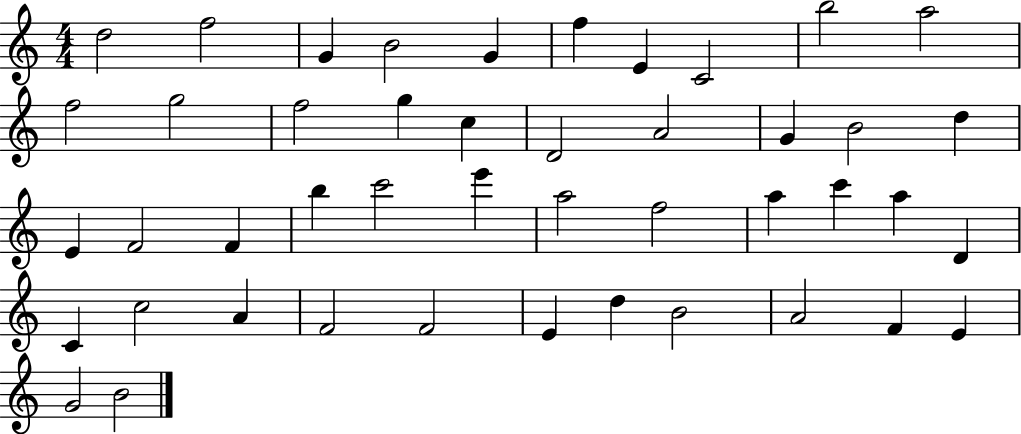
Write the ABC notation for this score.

X:1
T:
M:4/4
L:1/8
K:C
d4 f4 | G2 B4 G2 | f2 E2 C4 | b4 a4 |
f4 g4 | f4 g2 c2 | D4 A4 | G2 B4 d2 |
E2 F4 F2 | b2 c'4 e'2 | a4 f4 | a2 c'2 a2 D2 |
C2 c4 A2 | F4 F4 | E2 d2 B4 | A4 F2 E2 |
G4 B4 |]